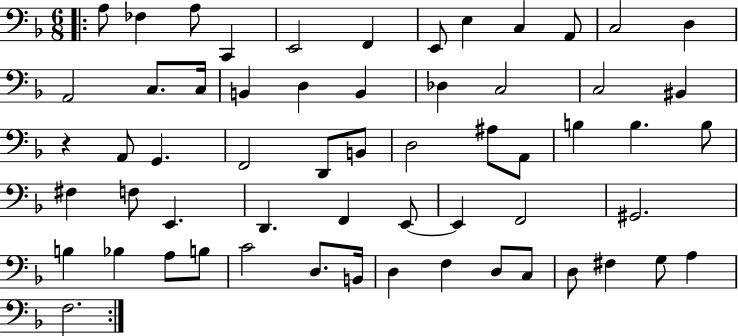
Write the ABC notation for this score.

X:1
T:
M:6/8
L:1/8
K:F clef=bass
|: A, _F,2 A, C,,2 | E,,4 F,,2 | E,, E,2 C,2 A,, | C,4 D,2 |
A,,4 C,3/2 C,/2 | =B,,2 D,2 =B,,2 | _D,2 C,4 | C,4 ^B,,2 |
z2 A,, G,,3 | F,,4 D,, =B,, | D,4 ^A, =A,, | =B,2 =B,3 =B, |
^F,2 =F, E,,3 | D,,3 F,,2 E,,- | E,,2 F,,4 | ^G,,6 |
=B,2 _B,2 A, =B, | C4 D,3/2 =B,,/2 | D,2 F,2 D, C, | D, ^F,2 G, A,2 |
F,6 :|